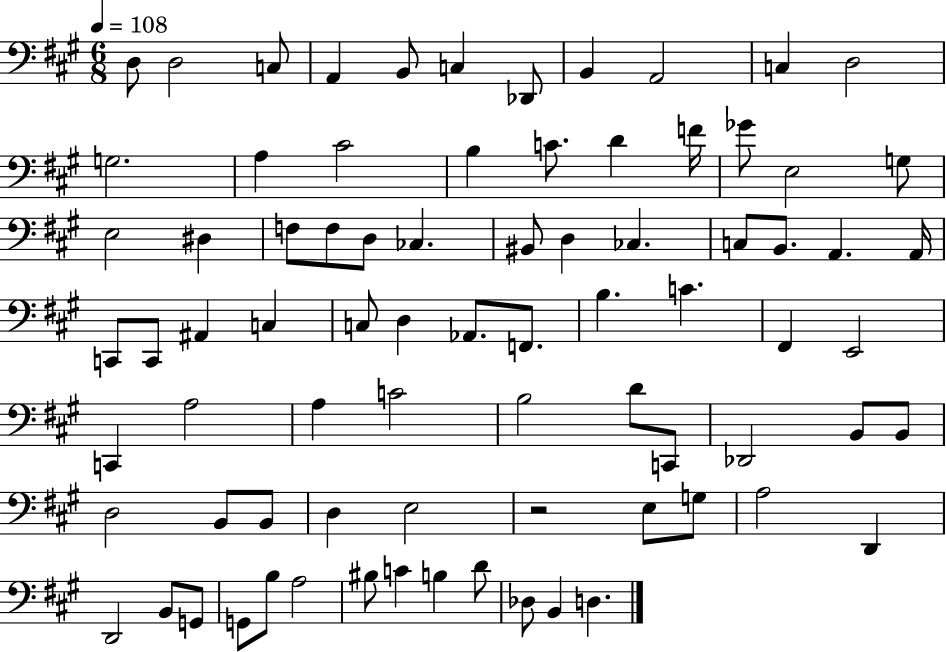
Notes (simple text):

D3/e D3/h C3/e A2/q B2/e C3/q Db2/e B2/q A2/h C3/q D3/h G3/h. A3/q C#4/h B3/q C4/e. D4/q F4/s Gb4/e E3/h G3/e E3/h D#3/q F3/e F3/e D3/e Cb3/q. B#2/e D3/q Cb3/q. C3/e B2/e. A2/q. A2/s C2/e C2/e A#2/q C3/q C3/e D3/q Ab2/e. F2/e. B3/q. C4/q. F#2/q E2/h C2/q A3/h A3/q C4/h B3/h D4/e C2/e Db2/h B2/e B2/e D3/h B2/e B2/e D3/q E3/h R/h E3/e G3/e A3/h D2/q D2/h B2/e G2/e G2/e B3/e A3/h B#3/e C4/q B3/q D4/e Db3/e B2/q D3/q.